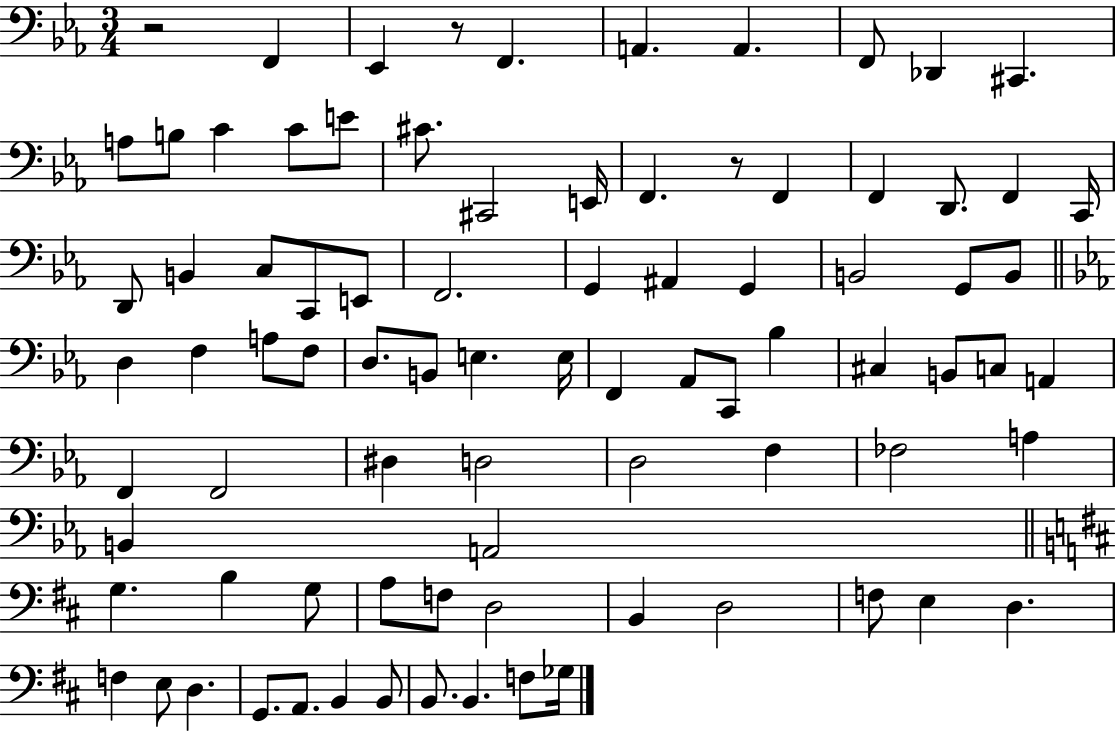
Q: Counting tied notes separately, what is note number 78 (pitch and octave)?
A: B2